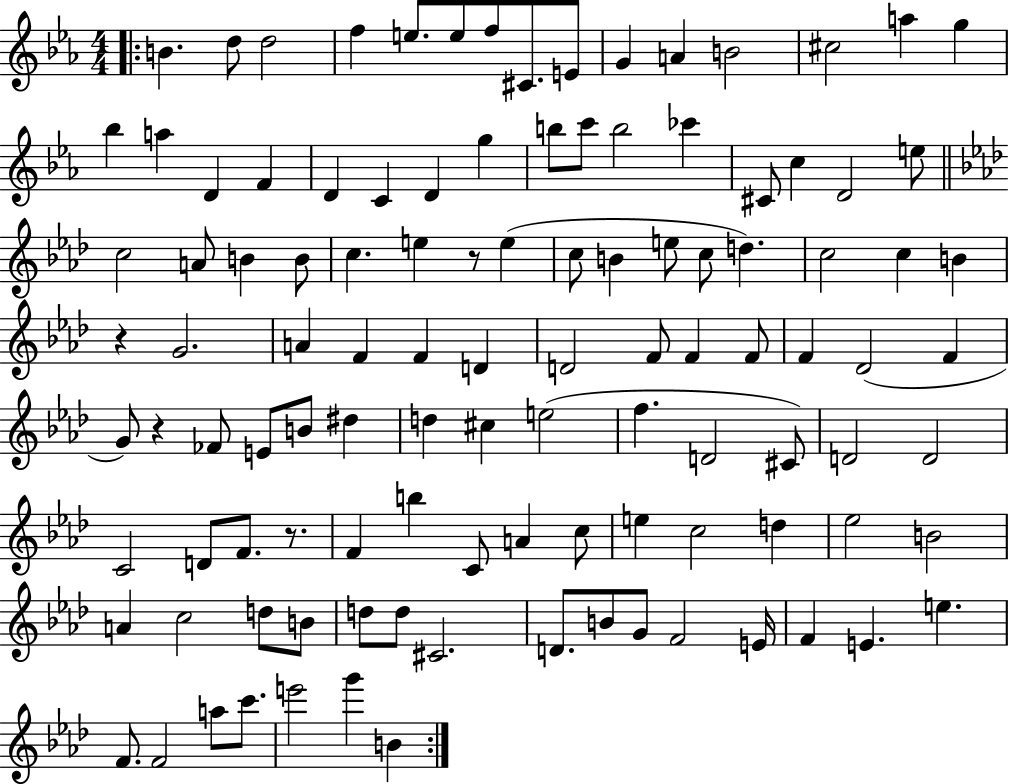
B4/q. D5/e D5/h F5/q E5/e. E5/e F5/e C#4/e. E4/e G4/q A4/q B4/h C#5/h A5/q G5/q Bb5/q A5/q D4/q F4/q D4/q C4/q D4/q G5/q B5/e C6/e B5/h Cb6/q C#4/e C5/q D4/h E5/e C5/h A4/e B4/q B4/e C5/q. E5/q R/e E5/q C5/e B4/q E5/e C5/e D5/q. C5/h C5/q B4/q R/q G4/h. A4/q F4/q F4/q D4/q D4/h F4/e F4/q F4/e F4/q Db4/h F4/q G4/e R/q Fb4/e E4/e B4/e D#5/q D5/q C#5/q E5/h F5/q. D4/h C#4/e D4/h D4/h C4/h D4/e F4/e. R/e. F4/q B5/q C4/e A4/q C5/e E5/q C5/h D5/q Eb5/h B4/h A4/q C5/h D5/e B4/e D5/e D5/e C#4/h. D4/e. B4/e G4/e F4/h E4/s F4/q E4/q. E5/q. F4/e. F4/h A5/e C6/e. E6/h G6/q B4/q